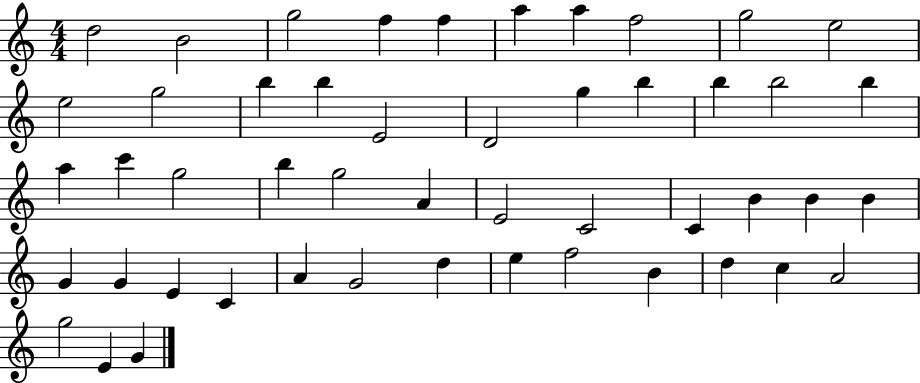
D5/h B4/h G5/h F5/q F5/q A5/q A5/q F5/h G5/h E5/h E5/h G5/h B5/q B5/q E4/h D4/h G5/q B5/q B5/q B5/h B5/q A5/q C6/q G5/h B5/q G5/h A4/q E4/h C4/h C4/q B4/q B4/q B4/q G4/q G4/q E4/q C4/q A4/q G4/h D5/q E5/q F5/h B4/q D5/q C5/q A4/h G5/h E4/q G4/q